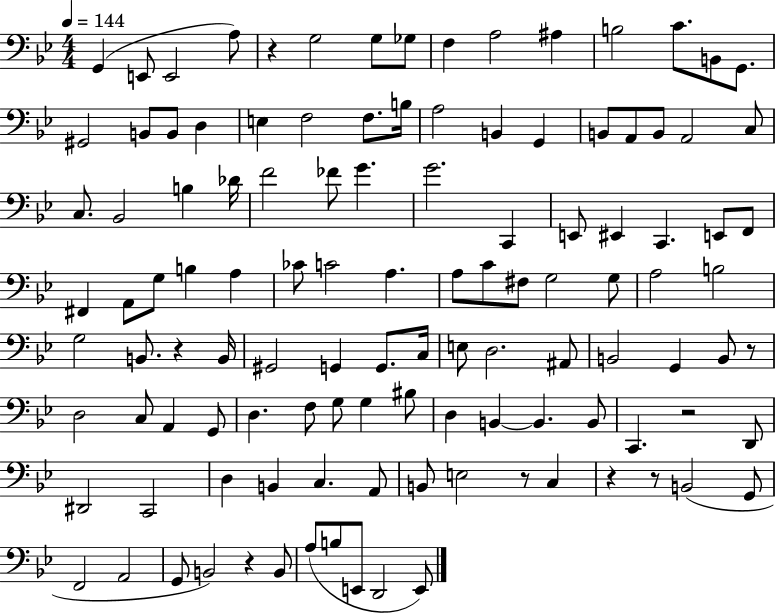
G2/q E2/e E2/h A3/e R/q G3/h G3/e Gb3/e F3/q A3/h A#3/q B3/h C4/e. B2/e G2/e. G#2/h B2/e B2/e D3/q E3/q F3/h F3/e. B3/s A3/h B2/q G2/q B2/e A2/e B2/e A2/h C3/e C3/e. Bb2/h B3/q Db4/s F4/h Fb4/e G4/q. G4/h. C2/q E2/e E#2/q C2/q. E2/e F2/e F#2/q A2/e G3/e B3/q A3/q Cb4/e C4/h A3/q. A3/e C4/e F#3/e G3/h G3/e A3/h B3/h G3/h B2/e. R/q B2/s G#2/h G2/q G2/e. C3/s E3/e D3/h. A#2/e B2/h G2/q B2/e R/e D3/h C3/e A2/q G2/e D3/q. F3/e G3/e G3/q B#3/e D3/q B2/q B2/q. B2/e C2/q. R/h D2/e D#2/h C2/h D3/q B2/q C3/q. A2/e B2/e E3/h R/e C3/q R/q R/e B2/h G2/e F2/h A2/h G2/e B2/h R/q B2/e A3/e B3/e E2/e D2/h E2/e